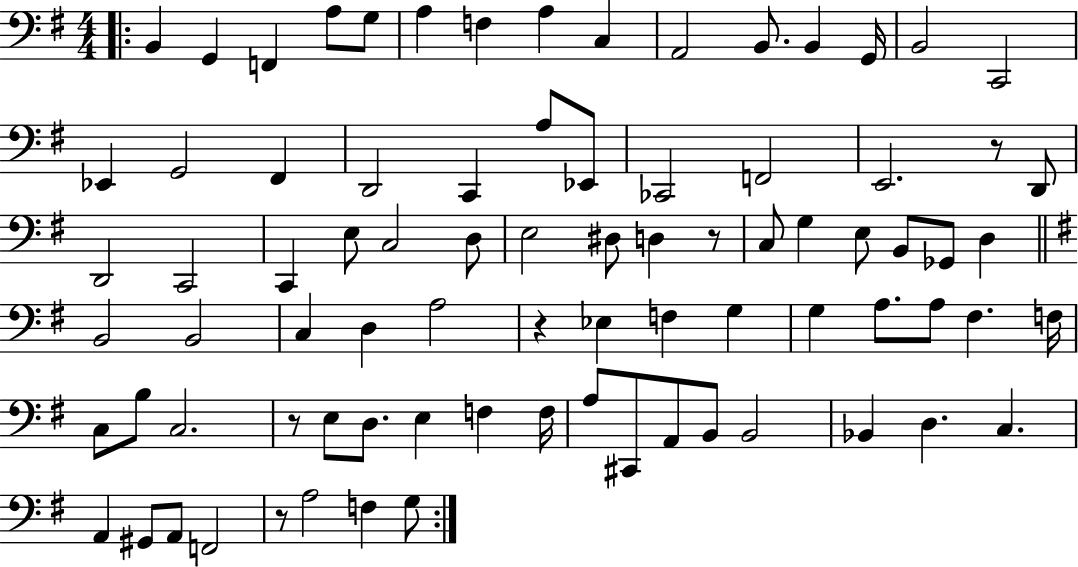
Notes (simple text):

B2/q G2/q F2/q A3/e G3/e A3/q F3/q A3/q C3/q A2/h B2/e. B2/q G2/s B2/h C2/h Eb2/q G2/h F#2/q D2/h C2/q A3/e Eb2/e Cb2/h F2/h E2/h. R/e D2/e D2/h C2/h C2/q E3/e C3/h D3/e E3/h D#3/e D3/q R/e C3/e G3/q E3/e B2/e Gb2/e D3/q B2/h B2/h C3/q D3/q A3/h R/q Eb3/q F3/q G3/q G3/q A3/e. A3/e F#3/q. F3/s C3/e B3/e C3/h. R/e E3/e D3/e. E3/q F3/q F3/s A3/e C#2/e A2/e B2/e B2/h Bb2/q D3/q. C3/q. A2/q G#2/e A2/e F2/h R/e A3/h F3/q G3/e